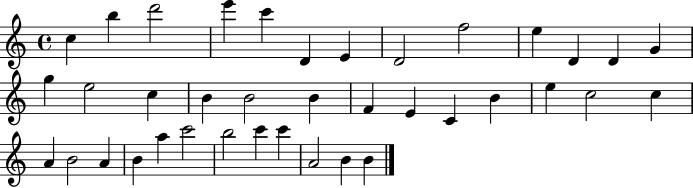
X:1
T:
M:C
L:1/8
K:C
c2 b2 d'4 | e'2 c'2 D2 E2 | D4 f4 | e2 D2 D2 G2 |
g2 e4 c2 | B2 B4 B2 | F2 E2 C2 B2 | e2 c4 c2 |
A2 B4 A2 | B2 a2 c'4 | b4 c'2 c'2 | A4 B2 B2 |]